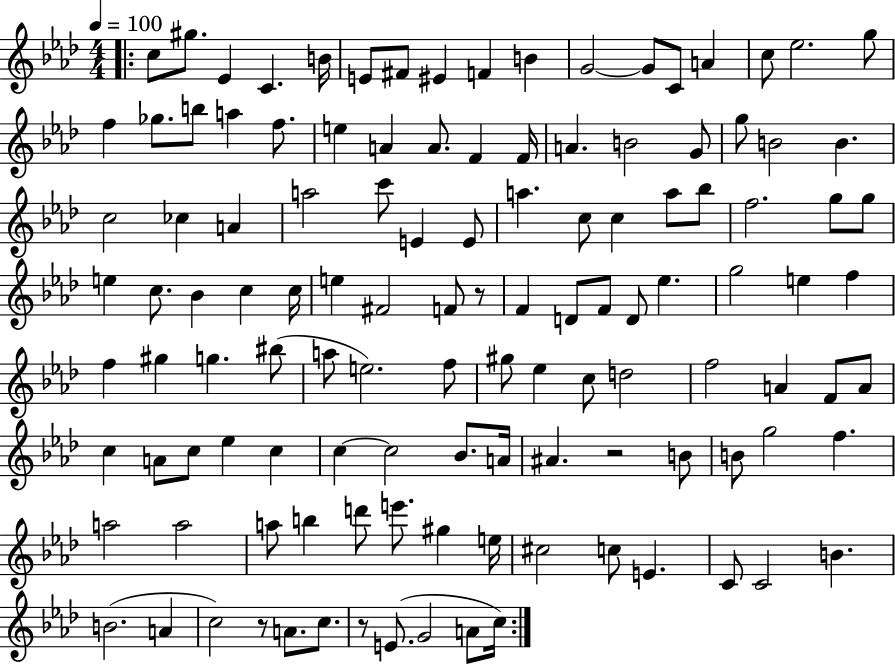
C5/e G#5/e. Eb4/q C4/q. B4/s E4/e F#4/e E#4/q F4/q B4/q G4/h G4/e C4/e A4/q C5/e Eb5/h. G5/e F5/q Gb5/e. B5/e A5/q F5/e. E5/q A4/q A4/e. F4/q F4/s A4/q. B4/h G4/e G5/e B4/h B4/q. C5/h Cb5/q A4/q A5/h C6/e E4/q E4/e A5/q. C5/e C5/q A5/e Bb5/e F5/h. G5/e G5/e E5/q C5/e. Bb4/q C5/q C5/s E5/q F#4/h F4/e R/e F4/q D4/e F4/e D4/e Eb5/q. G5/h E5/q F5/q F5/q G#5/q G5/q. B#5/e A5/e E5/h. F5/e G#5/e Eb5/q C5/e D5/h F5/h A4/q F4/e A4/e C5/q A4/e C5/e Eb5/q C5/q C5/q C5/h Bb4/e. A4/s A#4/q. R/h B4/e B4/e G5/h F5/q. A5/h A5/h A5/e B5/q D6/e E6/e. G#5/q E5/s C#5/h C5/e E4/q. C4/e C4/h B4/q. B4/h. A4/q C5/h R/e A4/e. C5/e. R/e E4/e. G4/h A4/e C5/s